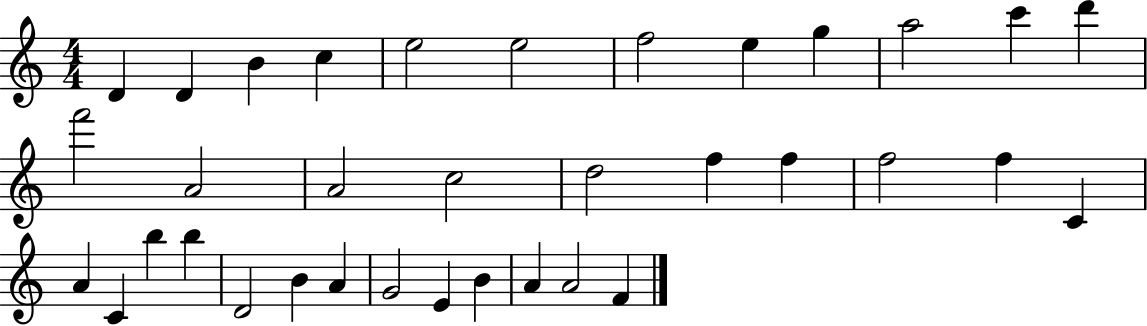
X:1
T:
M:4/4
L:1/8
K:C
D2 D2 B2 c2 | e4 e4 | f4 e2 g2 | a4 c'2 d'2 |
f'4 A4 | A4 c4 | d4 f2 f2 | f4 f2 C2 |
A2 C2 b2 b2 | D4 B2 A2 | G4 E2 B2 | A2 A4 F2 |]